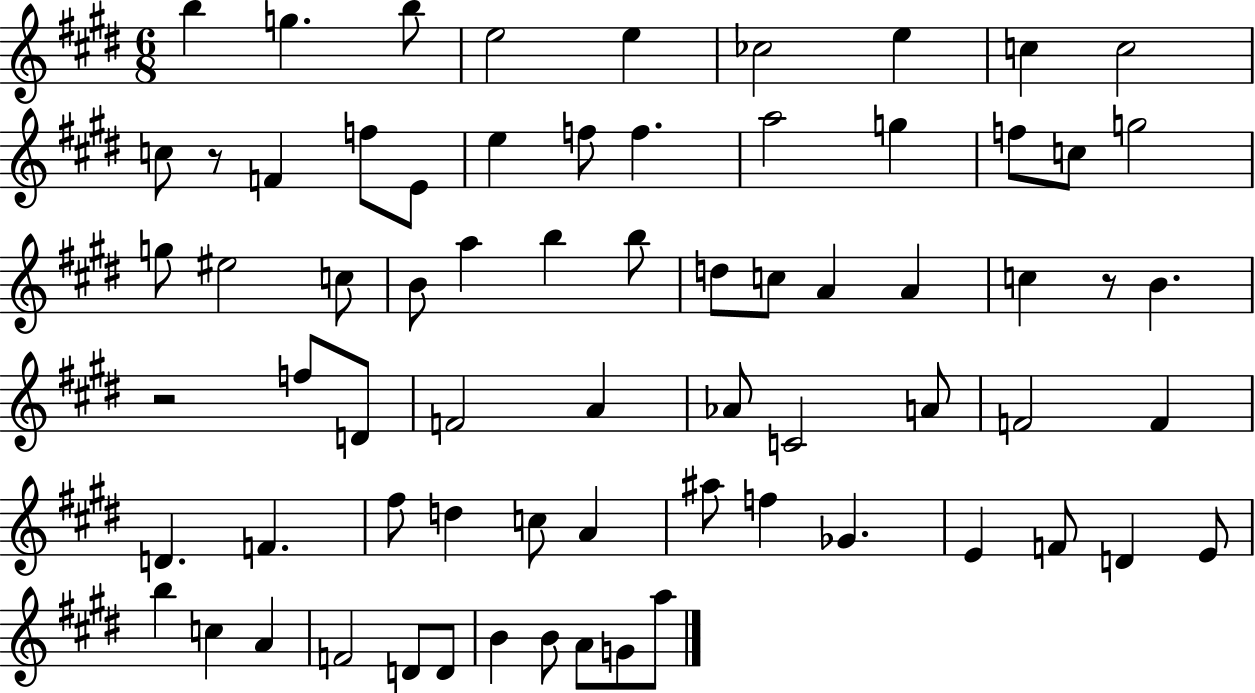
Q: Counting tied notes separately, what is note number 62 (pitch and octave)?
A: D4